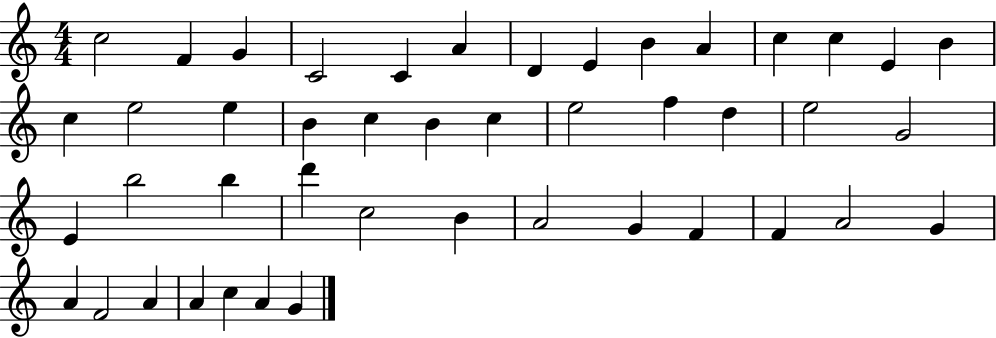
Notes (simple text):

C5/h F4/q G4/q C4/h C4/q A4/q D4/q E4/q B4/q A4/q C5/q C5/q E4/q B4/q C5/q E5/h E5/q B4/q C5/q B4/q C5/q E5/h F5/q D5/q E5/h G4/h E4/q B5/h B5/q D6/q C5/h B4/q A4/h G4/q F4/q F4/q A4/h G4/q A4/q F4/h A4/q A4/q C5/q A4/q G4/q